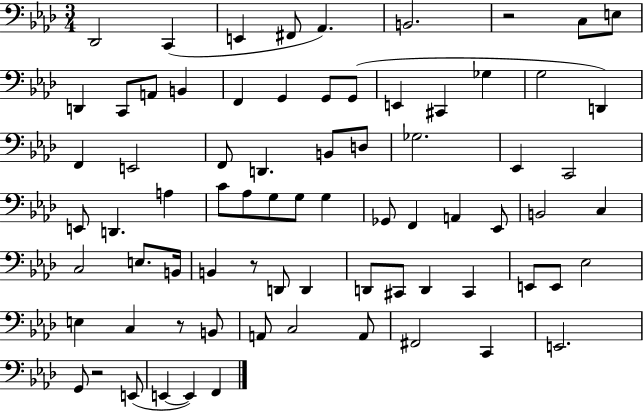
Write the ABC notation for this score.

X:1
T:
M:3/4
L:1/8
K:Ab clef=bass
D,,4 (C,,2 | =E,,2 ^F,, A,,3) | =B,,6 | z4 C, =E, |
=D,,2 C,, =A,, =B,,2 | F,,2 G,,2 G,, (G,, | =E,,2 ^C,,2 _G,2 | G,4 =D,,2) |
F,,2 =E,,4 | F,, =D,,3 =B,, =D, | _G,6 | E,,2 C,,4 |
=E,, =D,,3 =A,2 | C A, G, G, G,2 | _G,, F,,2 =A,,2 E,, | =B,,4 C,2 |
C,4 =E,3/2 =B,,/2 | =B,,2 z =D,, =D,,2 | =D,, ^C,, =D,,2 ^C,,2 | =E,, =E,, _E,4 |
=E,2 C,2 z =B,, | =A,, C,4 =A,, | ^F,,4 C,,2 | =E,,6 |
G,, z4 (=E,, | =E,,2- =E,,2) F,,2 |]